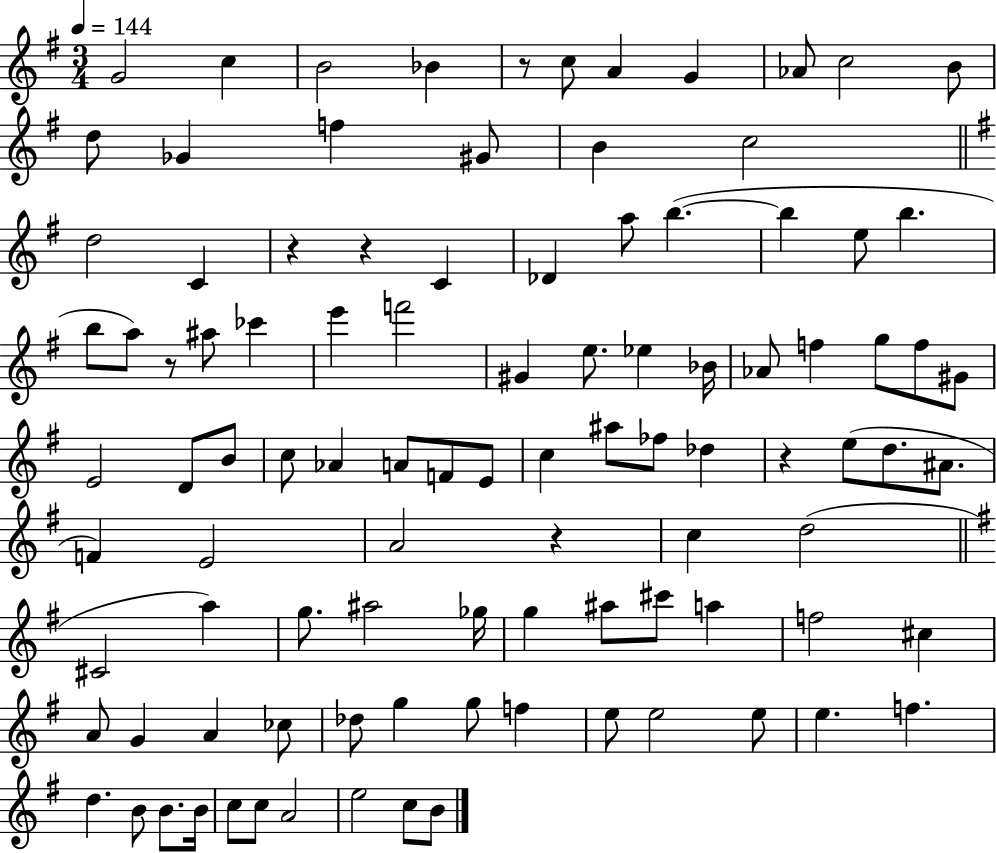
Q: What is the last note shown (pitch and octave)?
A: B4